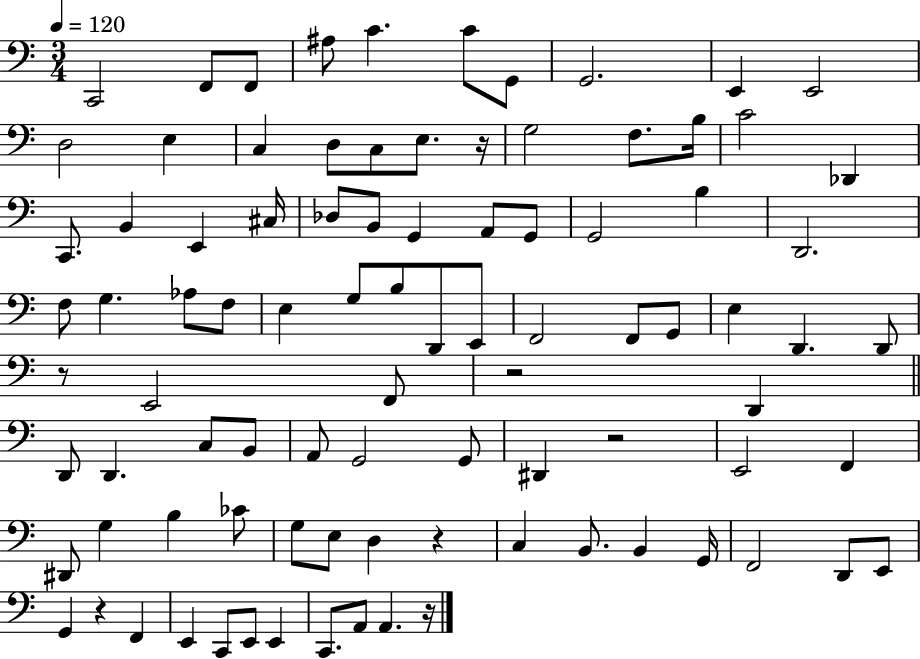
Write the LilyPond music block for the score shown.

{
  \clef bass
  \numericTimeSignature
  \time 3/4
  \key c \major
  \tempo 4 = 120
  c,2 f,8 f,8 | ais8 c'4. c'8 g,8 | g,2. | e,4 e,2 | \break d2 e4 | c4 d8 c8 e8. r16 | g2 f8. b16 | c'2 des,4 | \break c,8. b,4 e,4 cis16 | des8 b,8 g,4 a,8 g,8 | g,2 b4 | d,2. | \break f8 g4. aes8 f8 | e4 g8 b8 d,8 e,8 | f,2 f,8 g,8 | e4 d,4. d,8 | \break r8 e,2 f,8 | r2 d,4 | \bar "||" \break \key c \major d,8 d,4. c8 b,8 | a,8 g,2 g,8 | dis,4 r2 | e,2 f,4 | \break dis,8 g4 b4 ces'8 | g8 e8 d4 r4 | c4 b,8. b,4 g,16 | f,2 d,8 e,8 | \break g,4 r4 f,4 | e,4 c,8 e,8 e,4 | c,8. a,8 a,4. r16 | \bar "|."
}